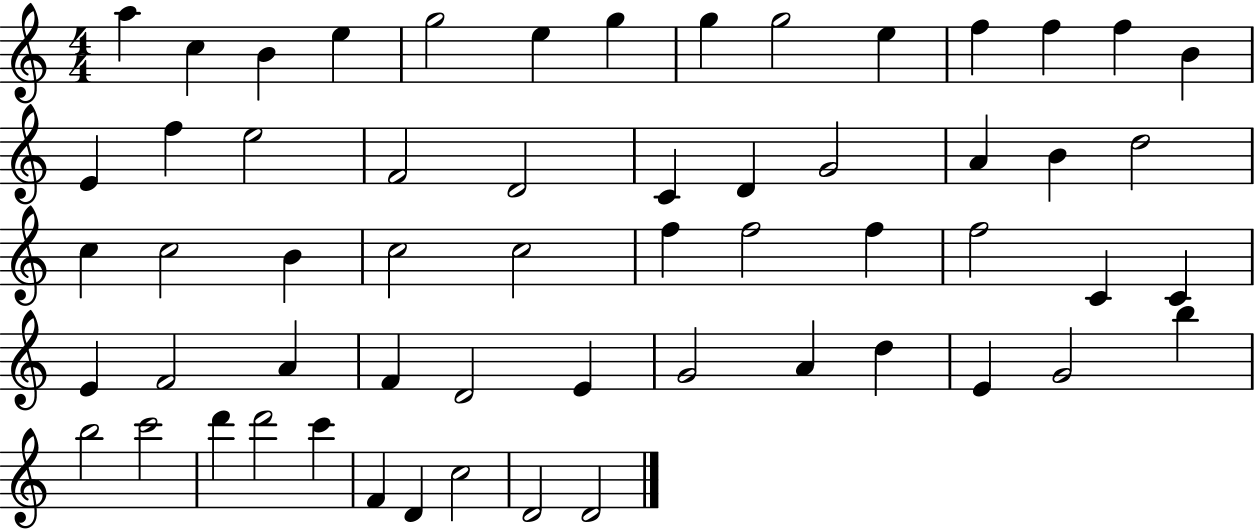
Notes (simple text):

A5/q C5/q B4/q E5/q G5/h E5/q G5/q G5/q G5/h E5/q F5/q F5/q F5/q B4/q E4/q F5/q E5/h F4/h D4/h C4/q D4/q G4/h A4/q B4/q D5/h C5/q C5/h B4/q C5/h C5/h F5/q F5/h F5/q F5/h C4/q C4/q E4/q F4/h A4/q F4/q D4/h E4/q G4/h A4/q D5/q E4/q G4/h B5/q B5/h C6/h D6/q D6/h C6/q F4/q D4/q C5/h D4/h D4/h